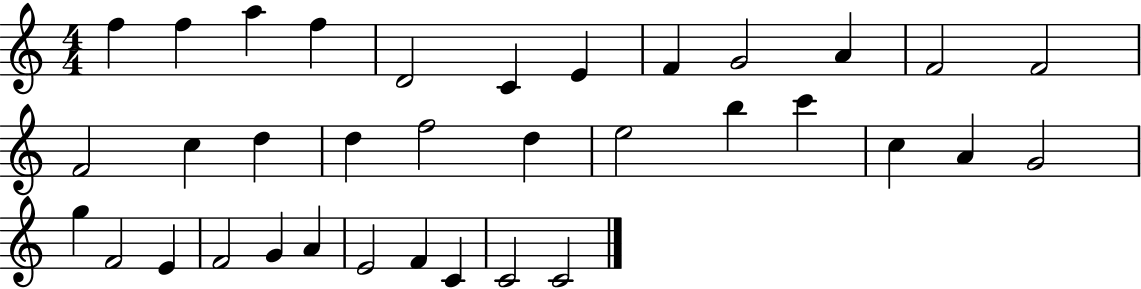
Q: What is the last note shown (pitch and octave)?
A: C4